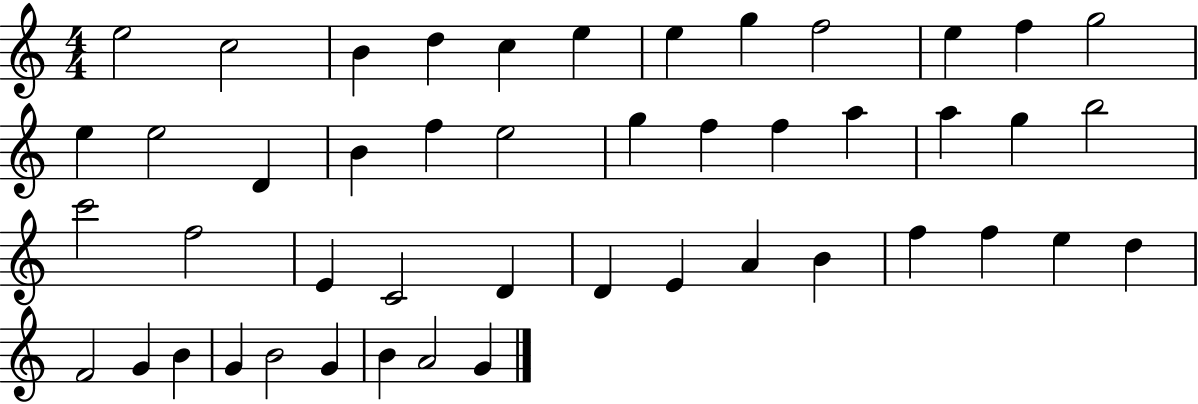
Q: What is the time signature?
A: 4/4